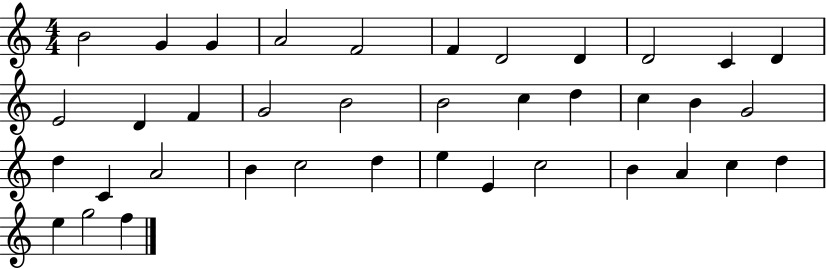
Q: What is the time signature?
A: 4/4